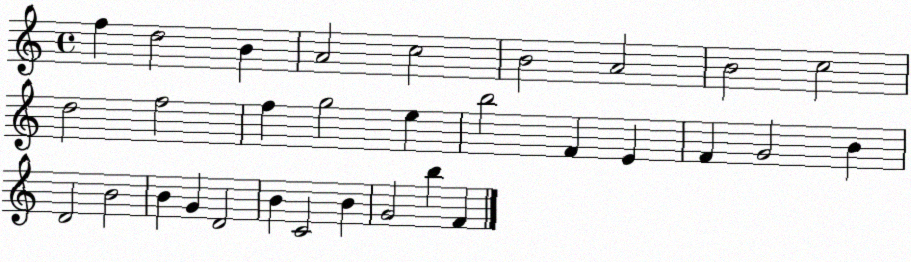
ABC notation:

X:1
T:
M:C
L:1/8
K:C
f2 d4 B2 | A4 c4 | B4 A4 | B4 c4 |
d4 f4 | f2 g4 e2 | b4 F2 E2 | F2 G4 B2 |
D4 B4 | B2 G2 D4 | B2 C4 B2 | G4 b2 F2 |]